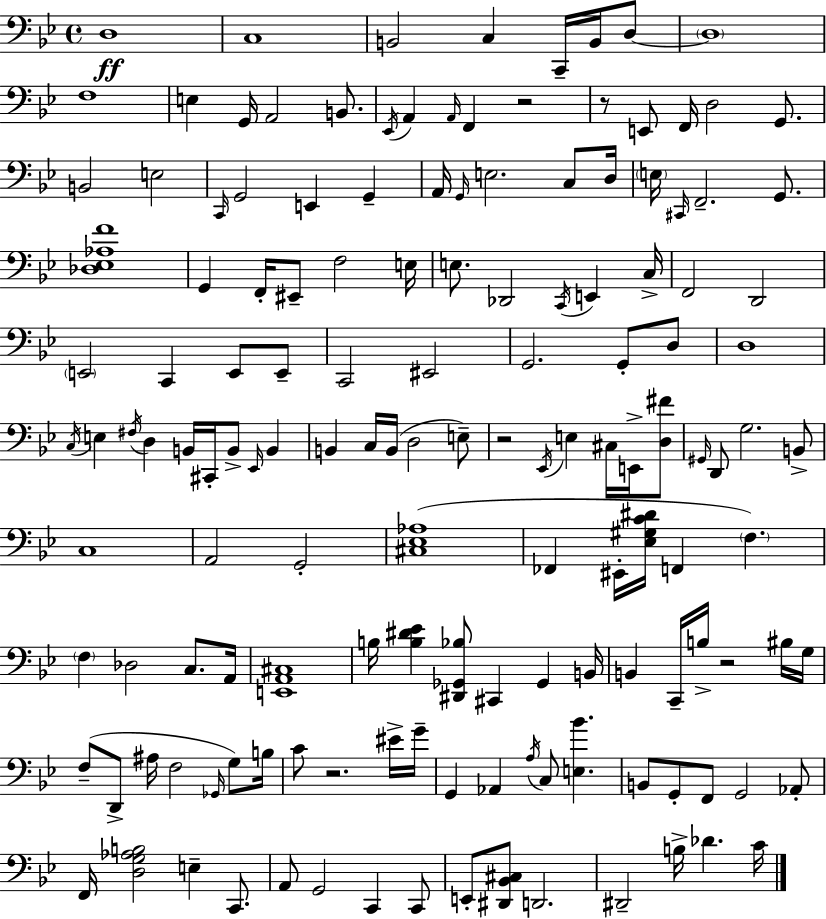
X:1
T:
M:C
L:1/8
K:Gm clef=bass
!ff!D,8 | C,8 | =B,,4 C,2 !tenuto!C,,/2 =B,,/2 D,- | D,8 |
F,8 | =E,2 G,,/2 A,,4 =B,,3/2 | {/E,,/2} A,,2 {A,,/2} F,,2 z4 | z =E,, F,,/2 D,4 G,,3/2 |
=B,,4 =E,4 | {C,,/2} G,,4 =E,,2 !tenuto!G,,2 | A,,/2 {G,,/2} =E,6 C, D,/2 | =E,/2 {^C,,/2} !tenuto!F,,6 G,,3/2 |
[_D,E,_A,F]8 | G,,2 .F,,/2 !tenuto!^E,, F,4 =E,/2 | =E,3/2 _D,,4 {/C,,/2} =E,,2 !accent!C,/2 | F,,4 D,,4 |
=E,,4 C,,2 =E,, !tenuto!=E,, | C,,4 ^E,,4 | G,,6 .G,, D, | D,8 |
{/C,/2} =E,2 {/^F,/2} D,2 =B,,/2 .^C,,/2 !accent!=B,, {_E,,/2} =B,,2 | =B,,2 C,/2 (=B,,/2 D,4 !tenuto!=E,) | z4 {/E,,/2} =E,2 ^C,/2 !accent!=E,,/2 [D,^F] | {^G,,/2} D,, =G,6 !accent!=B,, |
C,8 | A,,4 .G,,4 | ([^C,E,_A,]8 | _F,,2 .^E,,/2 [_E,^G,C^D]/2 =F,,2 =F,3) |
F,2 _D,4 C,3/2 A,,/2 | [=E,,A,,^C,]8 | =B,/2 [=B,^DE]2 [^D,,_G,,_B,] ^C,,2 _G,,2 =B,,/2 | =B,,2 !tenuto!C,,/2 !accent!=B,/2 z4 ^B,/2 G,/2 |
(!tenuto!F, !accent!D,, ^A,/2 F,4 {_G,,/2} =G,) =B,/2 | C z6 !accent!^E/2 !tenuto!G/2 | G,,2 _A,,2 {/=A,/2} C, [=E,B]3 | =B,, .G,, F,, G,,4 ._A,, |
F,,/2 [D,G,_A,=B,]4 !tenuto!=E,2 C,,3/2 | A,, G,,4 C,,2 C,, | .=E,, [^D,,B,,^C,] =D,,6 | !tenuto!^D,,4 !accent!=B,/2 _D3 C/2 |]